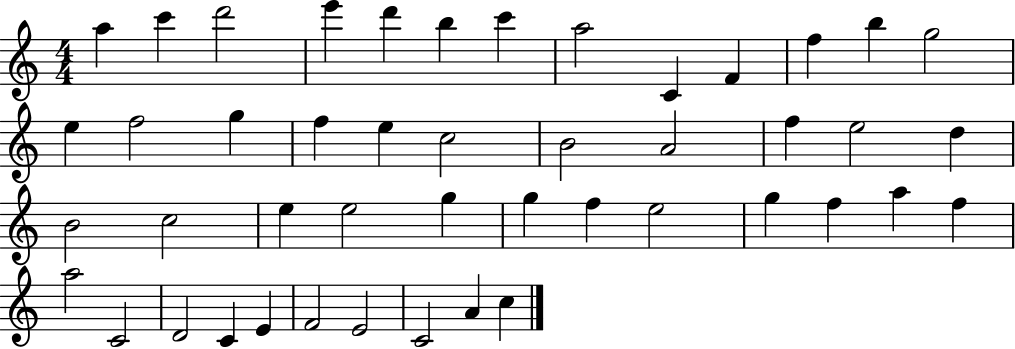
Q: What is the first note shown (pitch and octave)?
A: A5